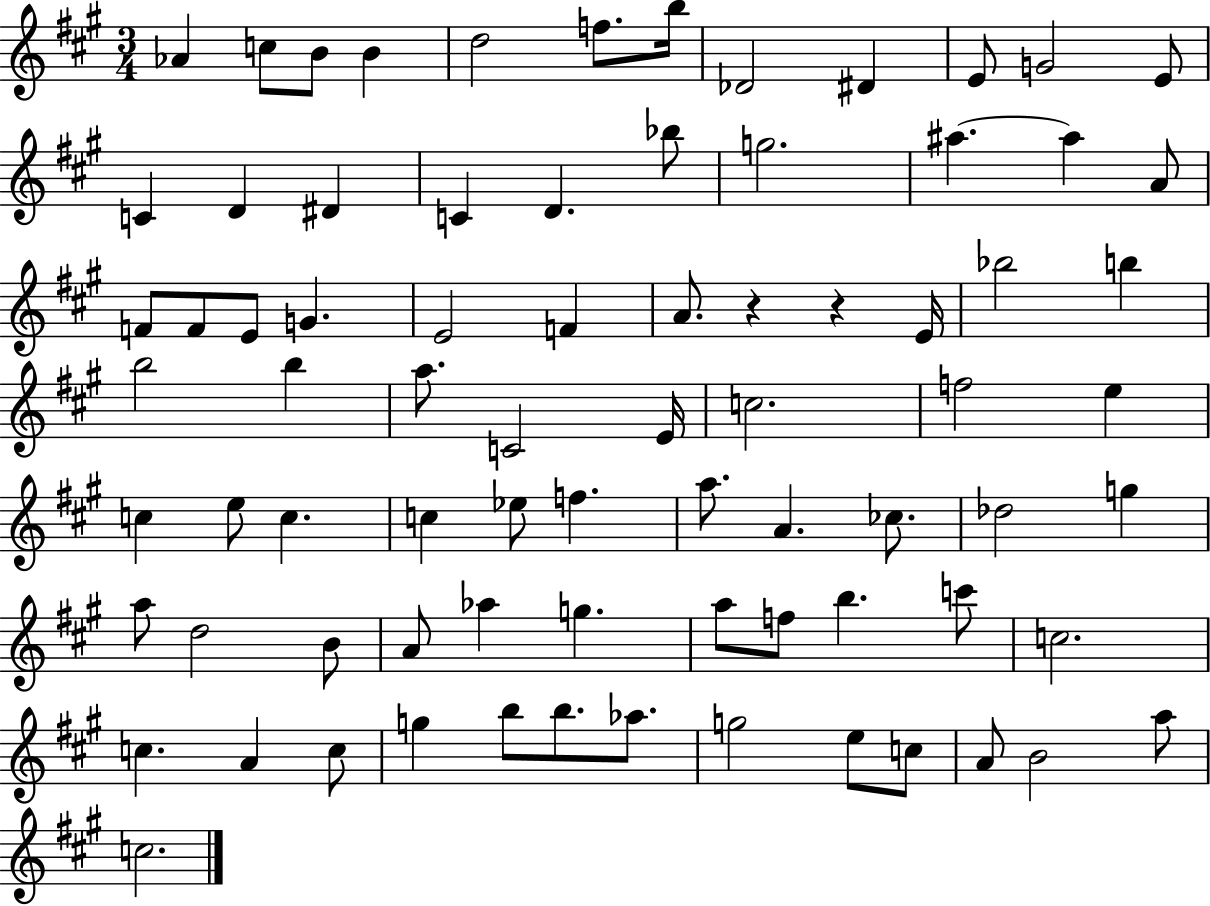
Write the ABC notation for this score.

X:1
T:
M:3/4
L:1/8
K:A
_A2 =c B B2 | d4 =f3/2 b/2 | _D4 ^D2 | E =G4 E |
=C2 D2 ^D2 | =C2 D3 _b | =g6 | ^a3- ^a2 =A |
=F =F E =G3 | E4 =F2 | A3/2 z2 z2 E/2 | _b4 =b2 |
b4 b2 | a3/2 =C4 E/2 | =c6 | =f4 e2 |
=c2 e =c3 | =c2 _e =f3 | a3/2 A3 _c3/2 | _d4 =g2 |
a d4 B | A _a2 =g3 | a =f b3 =c' | =c6 |
=c3 A2 =c | =g2 b b3/2 _a3/2 | =g4 e =c | A B4 a |
=c6 |]